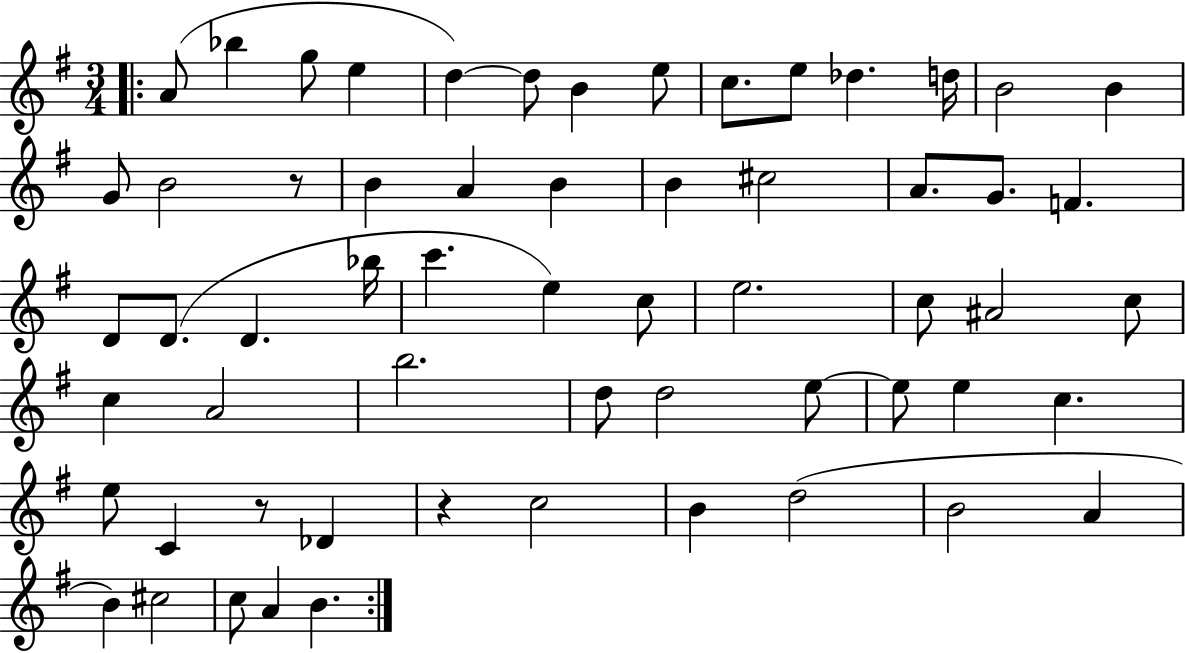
A4/e Bb5/q G5/e E5/q D5/q D5/e B4/q E5/e C5/e. E5/e Db5/q. D5/s B4/h B4/q G4/e B4/h R/e B4/q A4/q B4/q B4/q C#5/h A4/e. G4/e. F4/q. D4/e D4/e. D4/q. Bb5/s C6/q. E5/q C5/e E5/h. C5/e A#4/h C5/e C5/q A4/h B5/h. D5/e D5/h E5/e E5/e E5/q C5/q. E5/e C4/q R/e Db4/q R/q C5/h B4/q D5/h B4/h A4/q B4/q C#5/h C5/e A4/q B4/q.